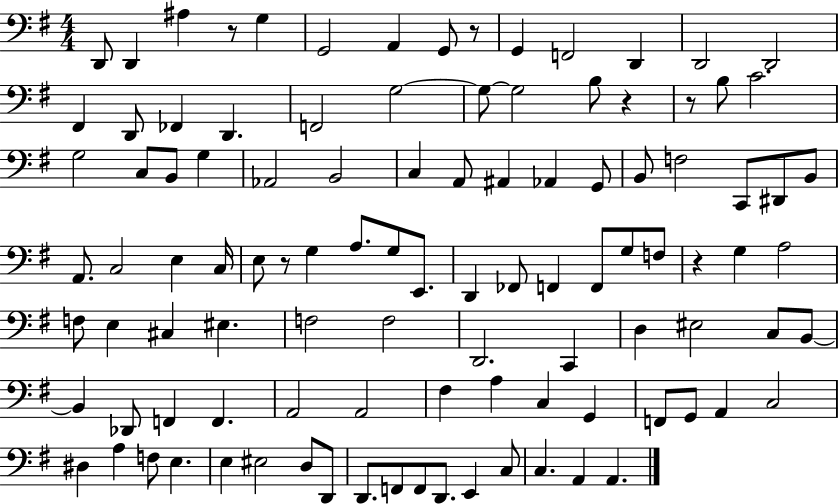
D2/e D2/q A#3/q R/e G3/q G2/h A2/q G2/e R/e G2/q F2/h D2/q D2/h D2/h F#2/q D2/e Fb2/q D2/q. F2/h G3/h G3/e G3/h B3/e R/q R/e B3/e C4/h. G3/h C3/e B2/e G3/q Ab2/h B2/h C3/q A2/e A#2/q Ab2/q G2/e B2/e F3/h C2/e D#2/e B2/e A2/e. C3/h E3/q C3/s E3/e R/e G3/q A3/e. G3/e E2/e. D2/q Fb2/e F2/q F2/e G3/e F3/e R/q G3/q A3/h F3/e E3/q C#3/q E#3/q. F3/h F3/h D2/h. C2/q D3/q E#3/h C3/e B2/e B2/q Db2/e F2/q F2/q. A2/h A2/h F#3/q A3/q C3/q G2/q F2/e G2/e A2/q C3/h D#3/q A3/q F3/e E3/q. E3/q E#3/h D3/e D2/e D2/e. F2/e F2/e D2/e. E2/q C3/e C3/q. A2/q A2/q.